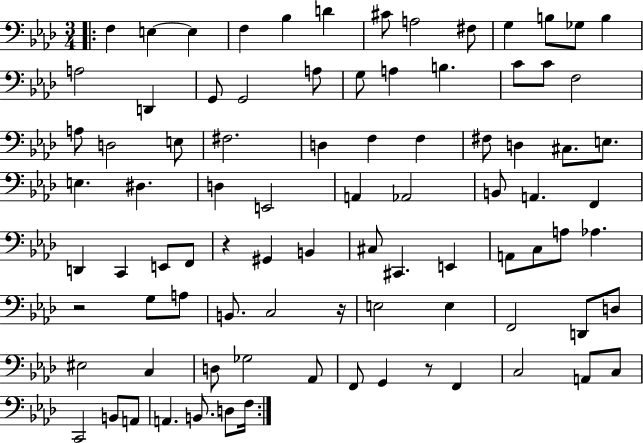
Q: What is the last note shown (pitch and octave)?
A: F3